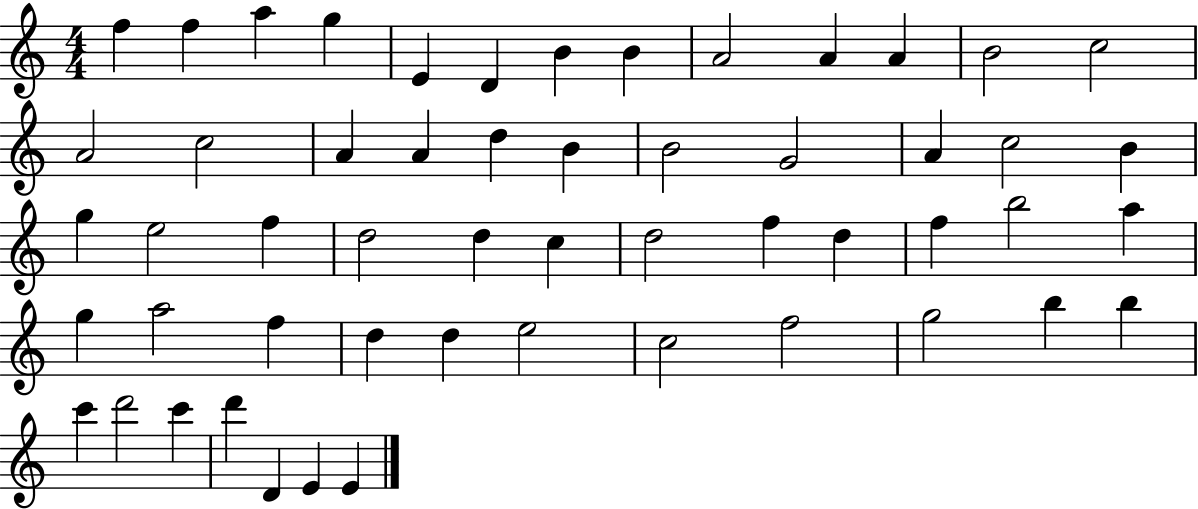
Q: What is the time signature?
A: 4/4